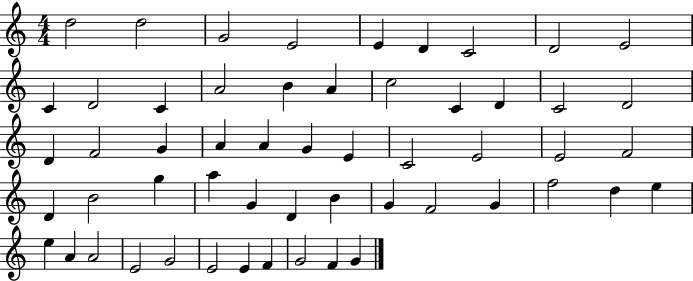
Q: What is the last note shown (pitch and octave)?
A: G4